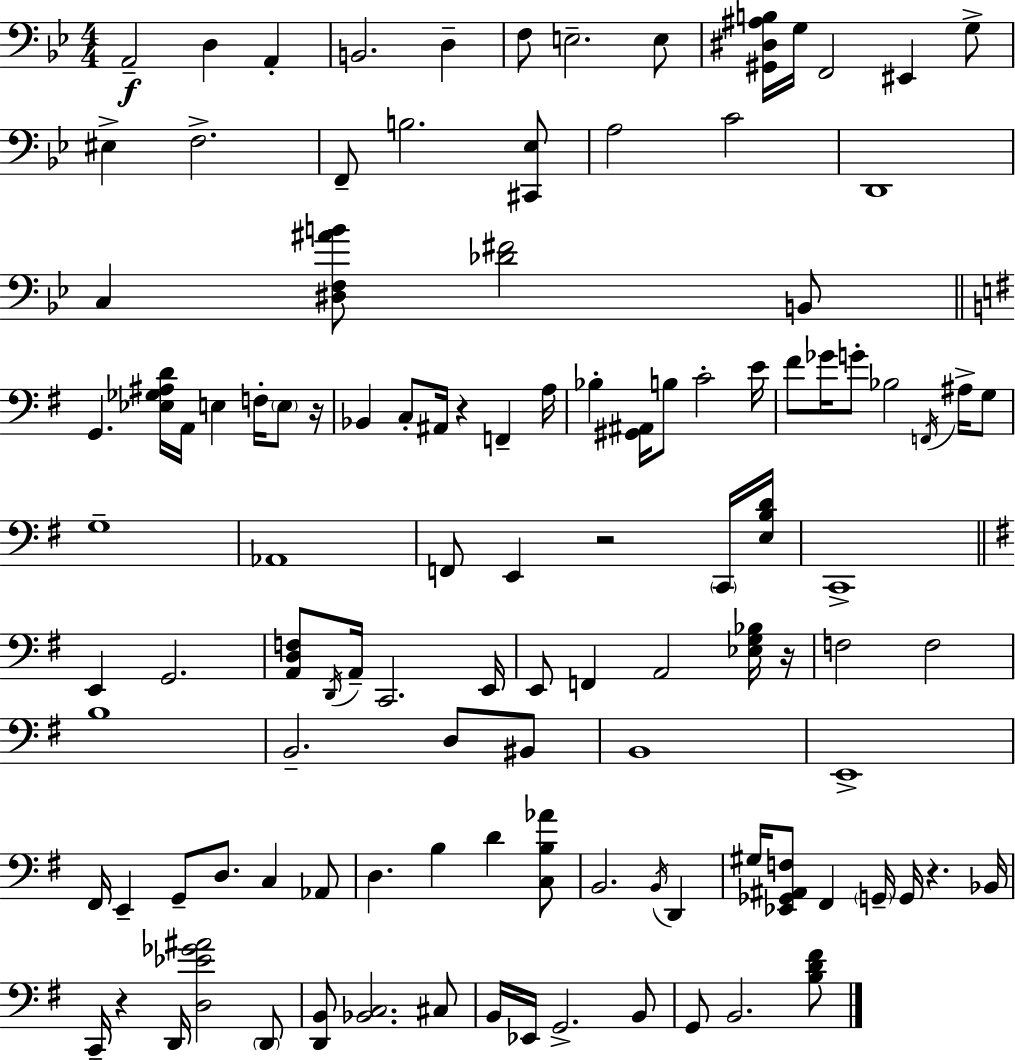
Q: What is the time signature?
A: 4/4